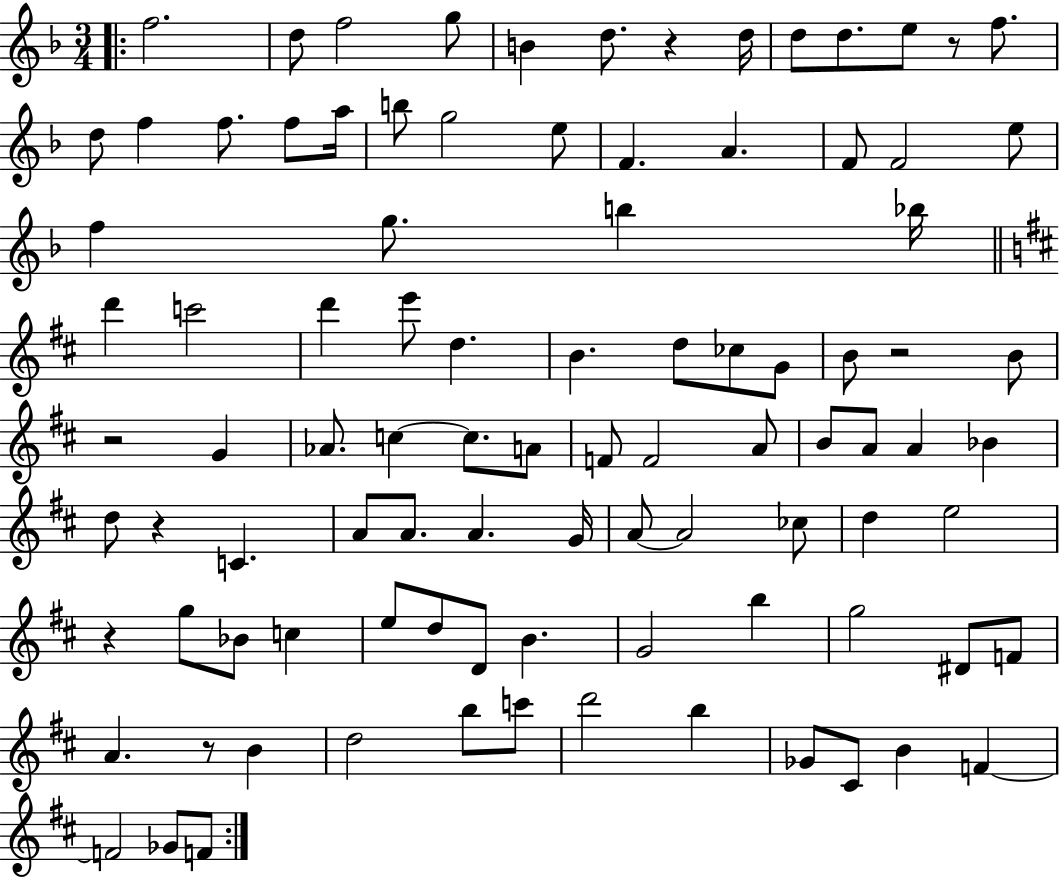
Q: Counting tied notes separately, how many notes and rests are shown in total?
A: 95